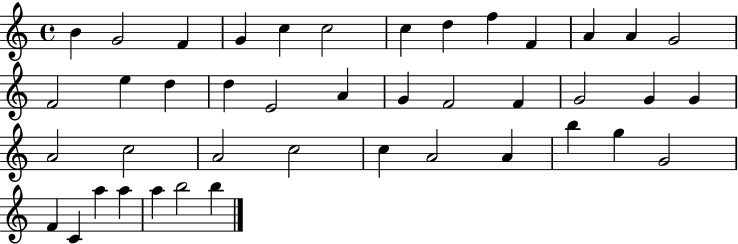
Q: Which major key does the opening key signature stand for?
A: C major